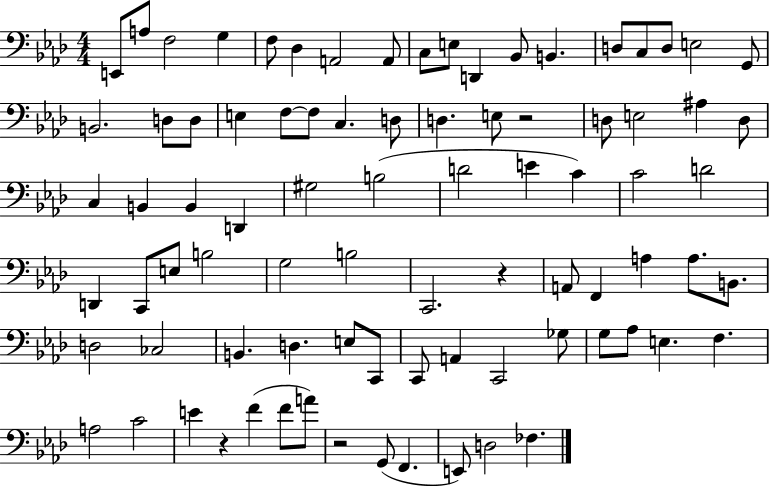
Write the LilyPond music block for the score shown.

{
  \clef bass
  \numericTimeSignature
  \time 4/4
  \key aes \major
  e,8 a8 f2 g4 | f8 des4 a,2 a,8 | c8 e8 d,4 bes,8 b,4. | d8 c8 d8 e2 g,8 | \break b,2. d8 d8 | e4 f8~ f8 c4. d8 | d4. e8 r2 | d8 e2 ais4 d8 | \break c4 b,4 b,4 d,4 | gis2 b2( | d'2 e'4 c'4) | c'2 d'2 | \break d,4 c,8 e8 b2 | g2 b2 | c,2. r4 | a,8 f,4 a4 a8. b,8. | \break d2 ces2 | b,4. d4. e8 c,8 | c,8 a,4 c,2 ges8 | g8 aes8 e4. f4. | \break a2 c'2 | e'4 r4 f'4( f'8 a'8) | r2 g,8( f,4. | e,8) d2 fes4. | \break \bar "|."
}